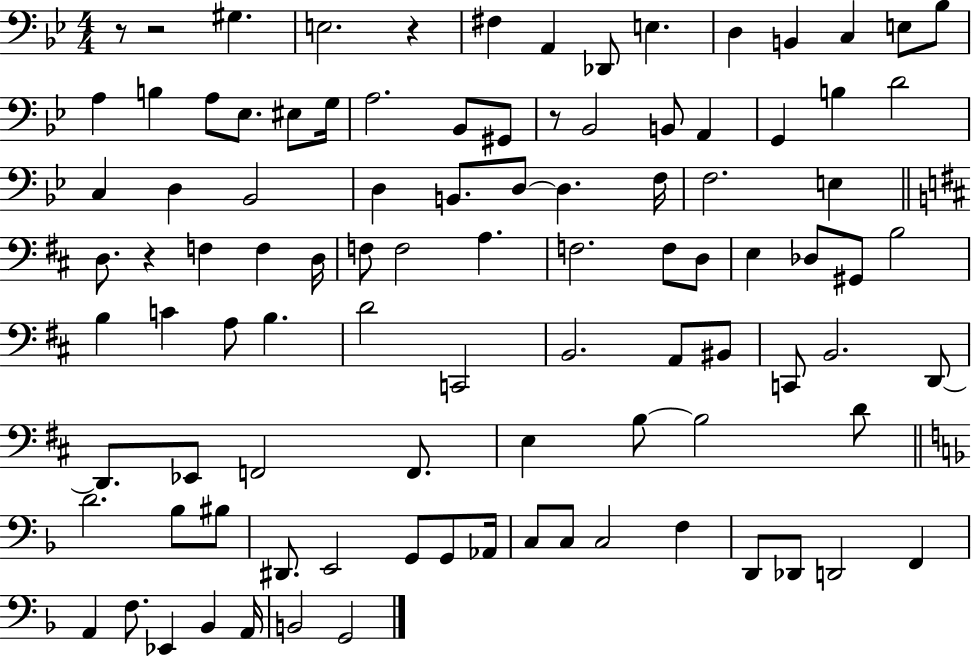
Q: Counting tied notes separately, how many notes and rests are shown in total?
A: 98